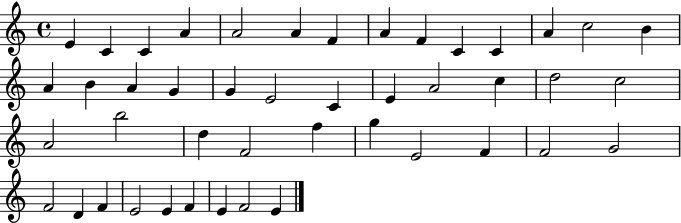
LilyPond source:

{
  \clef treble
  \time 4/4
  \defaultTimeSignature
  \key c \major
  e'4 c'4 c'4 a'4 | a'2 a'4 f'4 | a'4 f'4 c'4 c'4 | a'4 c''2 b'4 | \break a'4 b'4 a'4 g'4 | g'4 e'2 c'4 | e'4 a'2 c''4 | d''2 c''2 | \break a'2 b''2 | d''4 f'2 f''4 | g''4 e'2 f'4 | f'2 g'2 | \break f'2 d'4 f'4 | e'2 e'4 f'4 | e'4 f'2 e'4 | \bar "|."
}